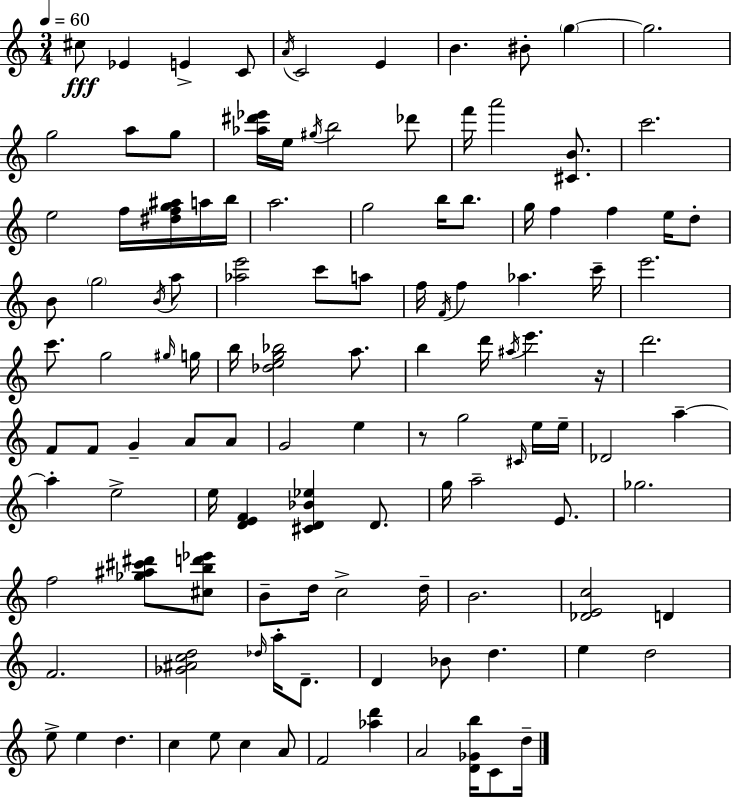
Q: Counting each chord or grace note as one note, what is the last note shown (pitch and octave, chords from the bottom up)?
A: D5